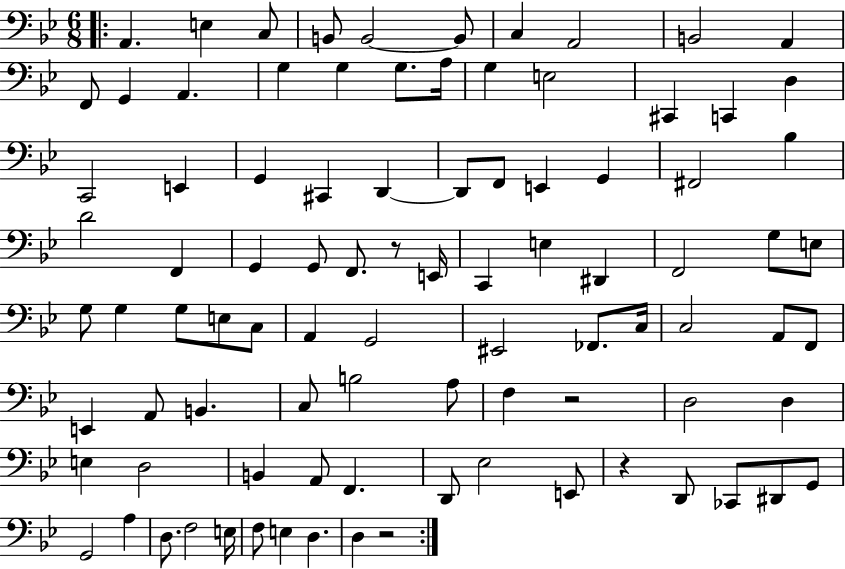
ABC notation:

X:1
T:
M:6/8
L:1/8
K:Bb clef=bass
|: A,,3 =E,2 C, | =B,, =B,,4- =B,, | C,2 A,,4 | =B,,4 A,,2 |
F,, G,,2 A,,3 | G,2 G,2 G,3/2 A,/2 | G,2 =E,4 | ^C,,2 =C,,2 D,2 |
C,,4 =E,,2 | G,,2 ^C,,2 D,,2- | D,, F,, =E,,2 G,,2 | ^F,,4 B,2 |
D4 F,,2 | G,,2 G,, F,,3/2 z =E,,/2 | C,,2 =E,2 ^D,,2 | F,,4 G, =E, |
G, G,2 G, =E, C, | A,,2 G,,4 | ^E,,4 _F,,3/2 C,/2 | C,4 A,, F,, |
=E,,2 A,, =B,,3 | C, =B,4 A, | F,2 z4 | D,4 D,2 |
=E,2 D,4 | =B,,2 A,, F,,3 | D,, E,4 =E,, | z2 D,, _C,, ^D,, G,, |
G,,4 A,2 | D,3/2 F,4 =E,/2 | F, =E,2 D,3 | D,2 z4 :|